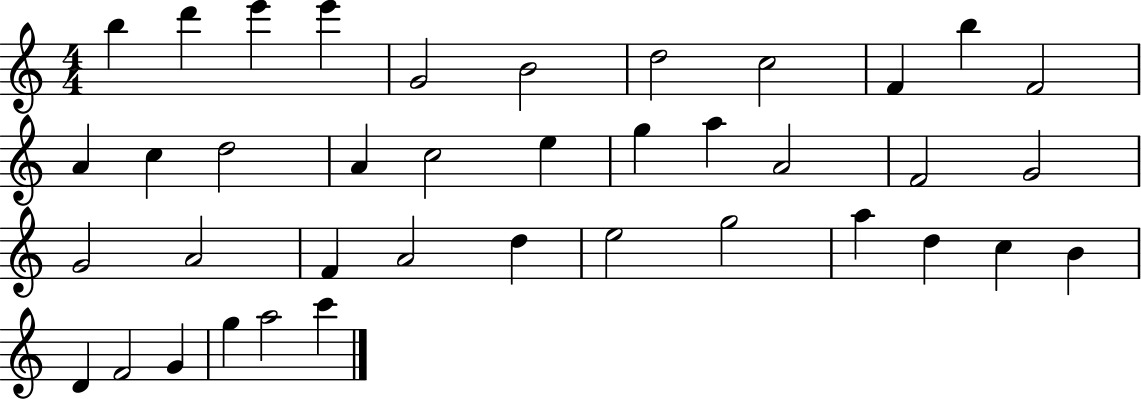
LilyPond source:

{
  \clef treble
  \numericTimeSignature
  \time 4/4
  \key c \major
  b''4 d'''4 e'''4 e'''4 | g'2 b'2 | d''2 c''2 | f'4 b''4 f'2 | \break a'4 c''4 d''2 | a'4 c''2 e''4 | g''4 a''4 a'2 | f'2 g'2 | \break g'2 a'2 | f'4 a'2 d''4 | e''2 g''2 | a''4 d''4 c''4 b'4 | \break d'4 f'2 g'4 | g''4 a''2 c'''4 | \bar "|."
}